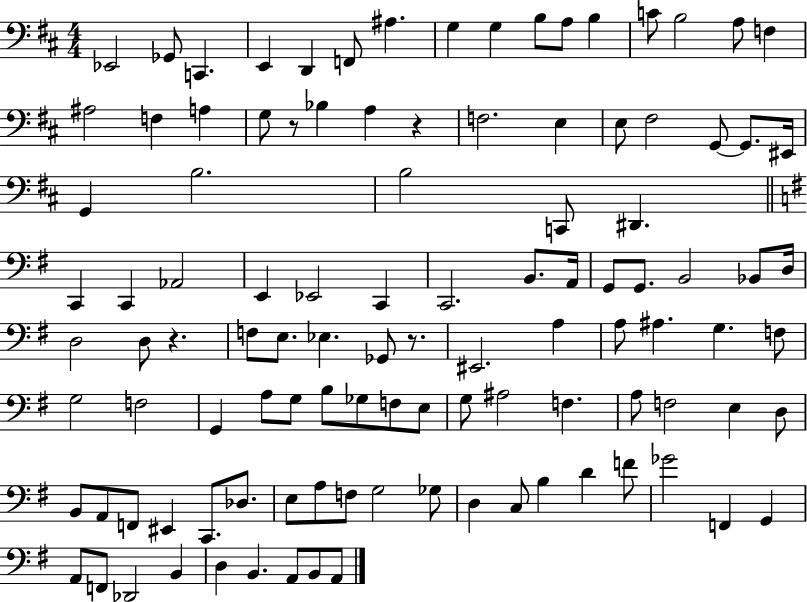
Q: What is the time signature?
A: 4/4